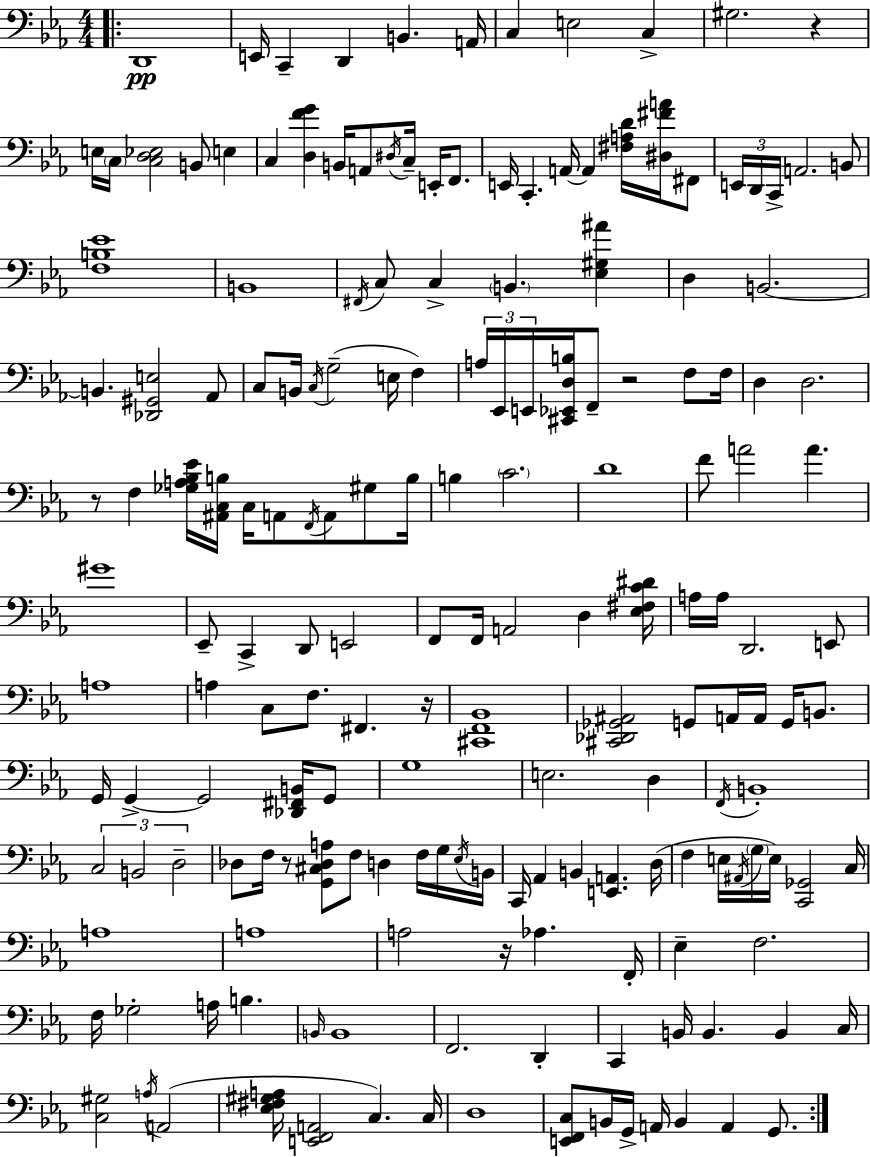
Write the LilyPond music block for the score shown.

{
  \clef bass
  \numericTimeSignature
  \time 4/4
  \key ees \major
  \repeat volta 2 { \bar ".|:" d,1\pp | e,16 c,4-- d,4 b,4. a,16 | c4 e2 c4-> | gis2. r4 | \break e16 \parenthesize c16 <c d ees>2 b,8 e4 | c4 <d f' g'>4 b,16 a,8 \acciaccatura { dis16 } c16-- e,16-. f,8. | e,16 c,4.-. a,16~ a,4 <fis a d'>16 <dis fis' a'>16 fis,8 | \tuplet 3/2 { e,16 d,16 c,16-> } a,2. b,8 | \break <f b ees'>1 | b,1 | \acciaccatura { fis,16 } c8 c4-> \parenthesize b,4. <ees gis ais'>4 | d4 b,2.~ | \break b,4. <des, gis, e>2 aes,8 | c8 b,16 \acciaccatura { c16 }( g2-- e16 f4) | \tuplet 3/2 { a16 ees,16 e,16 } <cis, ees, d b>16 f,8-- r2 f8 f16 | d4 d2. | \break r8 f4 <ges a bes ees'>16 <ais, c b>16 c16 a,8 \acciaccatura { f,16 } a,8 gis8 b16 | b4 \parenthesize c'2. | d'1 | f'8 a'2 a'4. | \break gis'1 | ees,8-- c,4-> d,8 e,2 | f,8 f,16 a,2 d4 <ees fis c' dis'>16 | a16 a16 d,2. e,8 | \break a1 | a4 c8 f8. fis,4. r16 | <cis, f, bes,>1 | <cis, des, ges, ais,>2 g,8 a,16 a,16 g,16 b,8. | \break g,16 g,4->~ g,2 <des, fis, b,>16 g,8 | g1 | e2. d4 | \acciaccatura { f,16 } b,1-. | \break \tuplet 3/2 { c2 b,2 d2-- } | des8 f16 r8 <g, cis des a>8 f8 d4 f16 g16 \acciaccatura { ees16 } b,16 | c,16 aes,4 b,4 <e, a,>4. d16( | f4 e16 \acciaccatura { ais,16 } \parenthesize g16 e16) <c, ges,>2 c16 | \break a1 | a1 | a2 r16 aes4. f,16-. | ees4-- f2. | \break f16 ges2-. a16 b4. | \grace { b,16 } b,1 | f,2. d,4-. | c,4 b,16 b,4. b,4 c16 | \break <c gis>2 \acciaccatura { a16 } a,2( | <ees fis gis a>16 <e, f, a,>2 c4.) c16 | d1 | <e, f, c>8 b,16 g,16-> a,16 b,4 a,4 g,8. | \break }
}